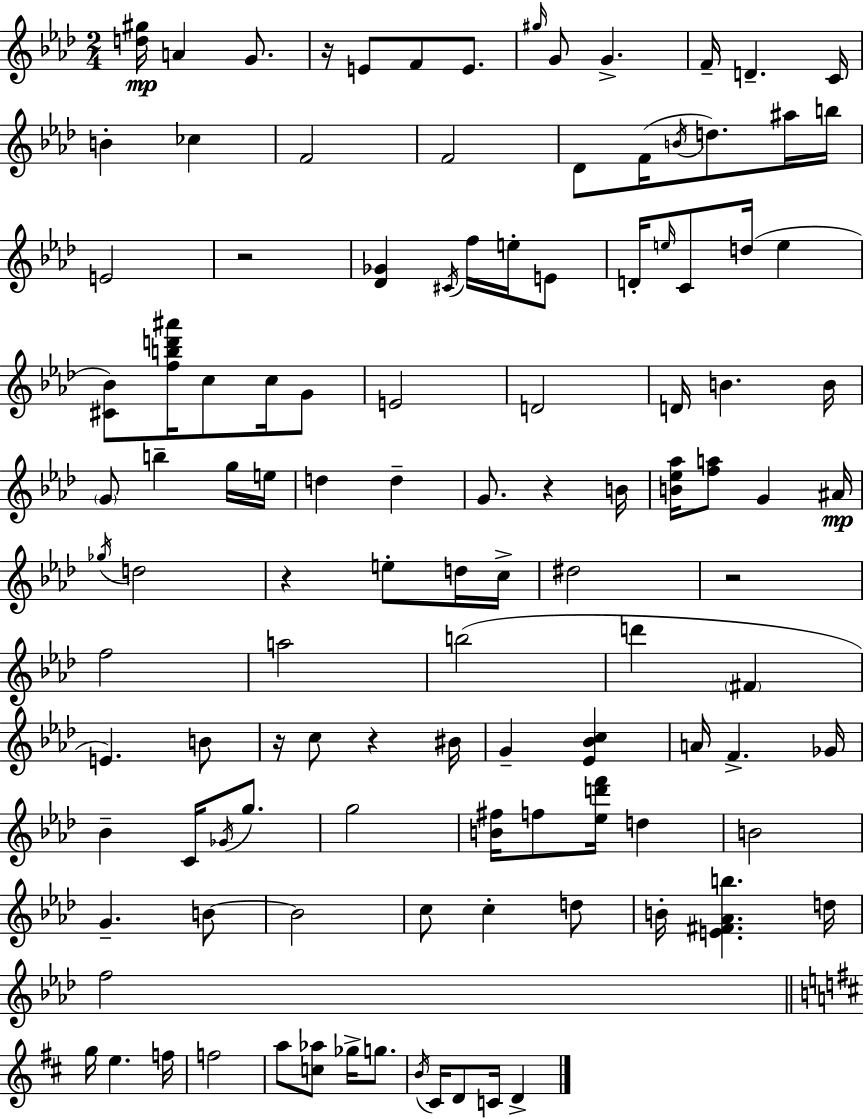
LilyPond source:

{
  \clef treble
  \numericTimeSignature
  \time 2/4
  \key f \minor
  <d'' gis''>16\mp a'4 g'8. | r16 e'8 f'8 e'8. | \grace { gis''16 } g'8 g'4.-> | f'16-- d'4.-- c'16 | \break b'4-. ces''4 | f'2 | f'2 | des'8 f'16( \acciaccatura { b'16 } d''8.) ais''16 b''16 | \break e'2 | r2 | <des' ges'>4 \acciaccatura { cis'16 } f''16 e''16-. e'8 | d'16-. \grace { e''16 } c'8 d''16( e''4 | \break <cis' bes'>8) <f'' b'' d''' ais'''>16 c''8 c''16 g'8 | e'2 | d'2 | d'16 b'4. b'16 | \break \parenthesize g'8 b''4-- g''16 e''16 | d''4 d''4-- | g'8. r4 b'16 | <b' ees'' aes''>16 <f'' a''>8 g'4 ais'16\mp | \break \acciaccatura { ges''16 } d''2 | r4 e''8-. d''16 c''16-> | dis''2 | r2 | \break f''2 | a''2 | b''2( | d'''4 \parenthesize fis'4 | \break e'4.) b'8 | r16 c''8 r4 bis'16 | g'4-- <ees' bes' c''>4 | a'16 f'4.-> ges'16 | \break bes'4-- c'16 \acciaccatura { ges'16 } g''8. | g''2 | <b' fis''>16 f''8 <ees'' d''' f'''>16 d''4 | b'2 | \break g'4.-- b'8~ | b'2 | c''8 c''4-. d''8 | b'16-. <e' fis' aes' b''>4. d''16 | \break f''2 | \bar "||" \break \key b \minor g''16 e''4. f''16 | f''2 | a''8 <c'' aes''>8 ges''16-> g''8. | \acciaccatura { b'16 } cis'16 d'8 c'16 d'4-> | \break \bar "|."
}